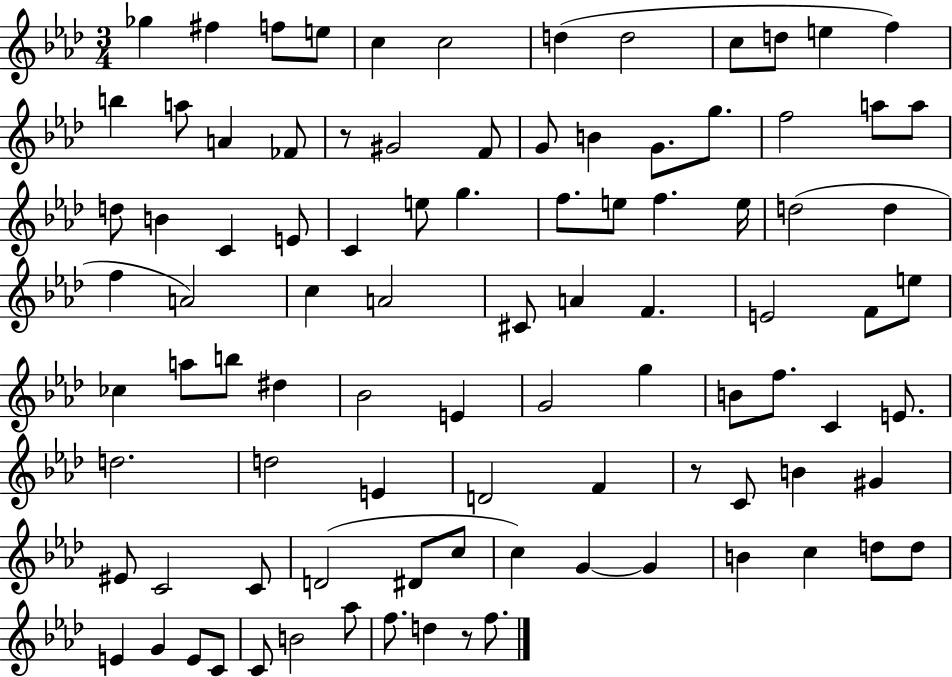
X:1
T:
M:3/4
L:1/8
K:Ab
_g2 ^f2 =f =e | c2 c4 | (=d2 =d4 | c =d =e2 f2) |
=b2 =a =A2 _F | z ^G4 F | G =B2 G3/2 g3/2 | f4 =a =a |
=d =B2 C2 =E | C2 =e g3 | f3/2 =e f3 =e/2 | (=d4 =d2 |
f2 =A4) | c2 =A4 | ^C =A2 F3 | =E4 F =e |
_c2 =a =b ^d2 | B4 =E2 | G4 g2 | =B f3/2 C2 =E3/2 |
=d6 | =d4 =E2 | =D4 F2 | z C =B2 ^G2 |
^E C4 C | (=D4 ^D c | c2) G2- G2 | =B2 c2 =d =d |
=E2 G2 =E C | C =B4 a | f3/2 =d2 z f3/2 |]